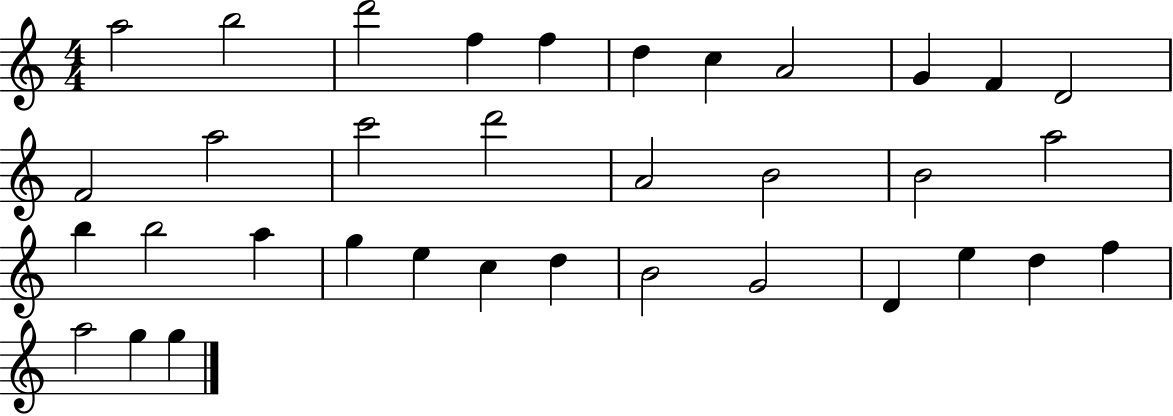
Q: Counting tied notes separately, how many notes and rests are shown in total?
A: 35